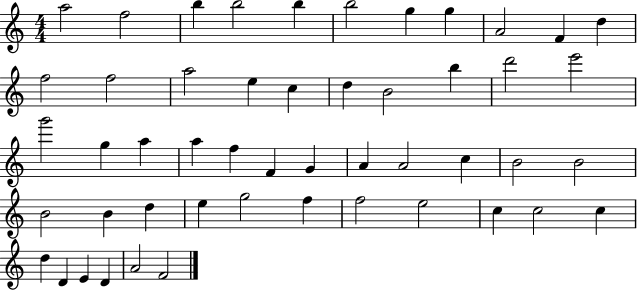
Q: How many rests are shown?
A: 0